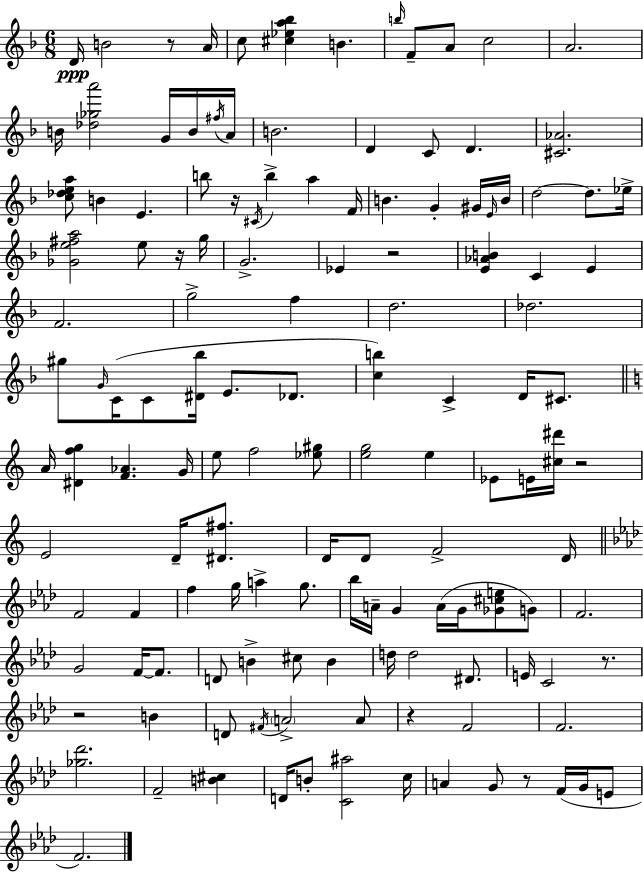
X:1
T:
M:6/8
L:1/8
K:F
!ppp!D/2 =B4 z A/2 | c [^c_eab]2 =B3 | {=b/2} !tenuto!F A c4 | A6 |
=B/2 [_d_ga']4 =G/2 =B/2 {/^f/2} A/2 | =B6 | D2 C D3 | [^C_A]6 |
[c_dea] =B2 E3 | =b z/2 {/^C/2} !accent!=b2 a2 F/2 | =B3 .G2 ^G/2 {E/2} =B/2 | d4- d3/2 !accent!_e/2 |
[_Ge^fa]4 e z/2 =g/2 | !accent!G6 | _E2 z4 | [E_A=B]2 C2 E2 |
F6 | !accent!g4 f2 | d6 | _d6 |
^g {=G/2} (C/2 C [^Db]/2 E3/2 _D3/2 | [c=b]2) !accent!C2 D/2 ^C3/2 ||
K:C
A/2 [^Dfg]2 [F_A]3 G/2 | e f4 [_e^g] | [eg]4 e2 | _E =E/2 [^c^d']/2 z4 |
E4 !tenuto!D/2 [^D^f]3/2 | D/2 D !accent!F4 D/2 ||
K:Fm
F4 F2 | f2 g/2 !accent!=a2 g3/2 | b/2 !tenuto!=A/2 G2 (=A/2 G/2 [_G^c=e] =G) | F6 |
G4 F/2- F3/2 | =D !accent!=B2 ^c =B2 | =d/2 =d4 ^D3/2 | =E/2 C4 z3/2 |
z4 =B2 | =D {/^F/2} !accent!=A4 =A | z2 F4 | F6 |
[_gd']6 | !tenuto!F4 [=B^c]2 | =D/2 .=B [C^a]4 c/2 | =A2 G z (F/2 G/2 =E |
F6) |]